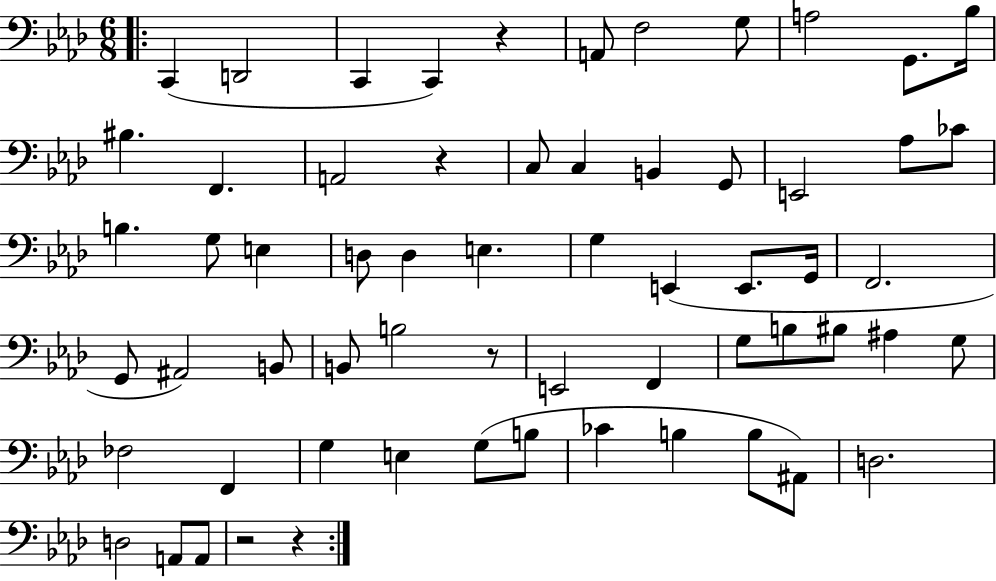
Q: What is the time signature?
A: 6/8